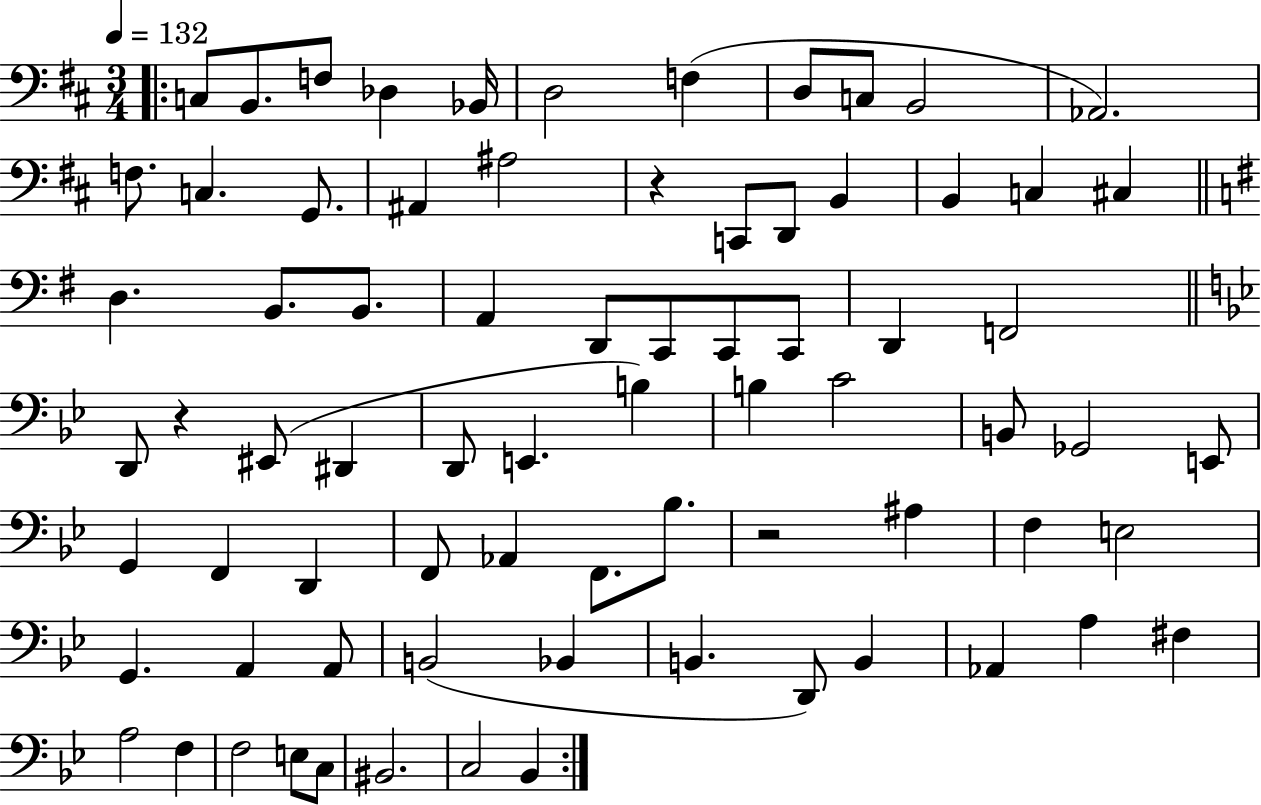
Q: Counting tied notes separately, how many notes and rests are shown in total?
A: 75